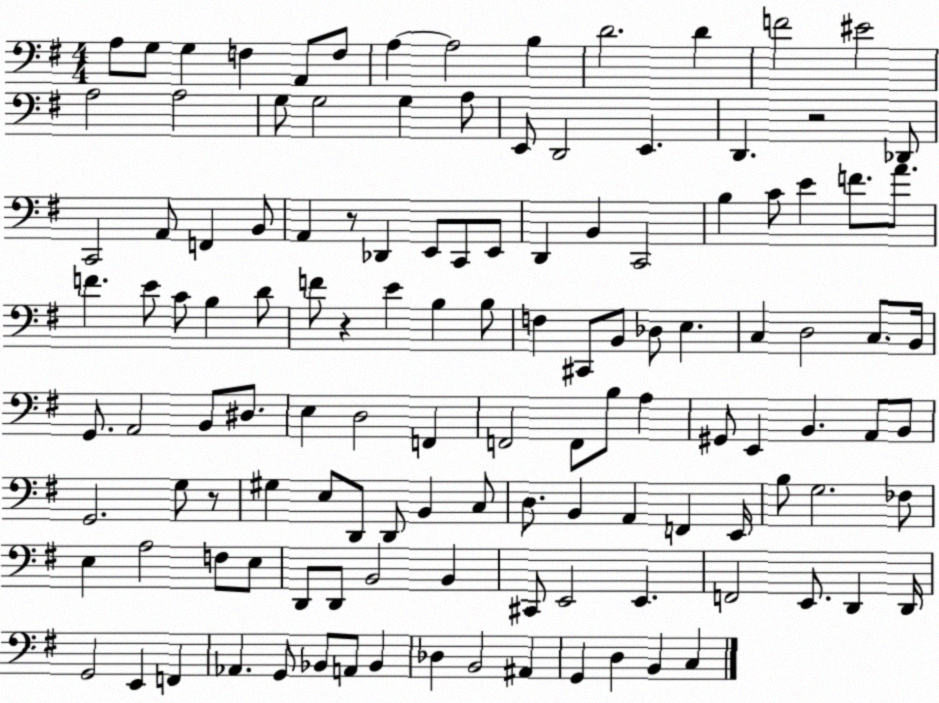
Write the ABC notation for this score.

X:1
T:
M:4/4
L:1/8
K:G clef=bass
A, G, G,2 =F,2 A,, =F, | A,2- A,4 B,2 | D6 D2 | =F4 ^E4 |
A,4 A,4 | G, G,4 G,2 A, | E,, D,,4 E,,3 | D,,3 z4 _D,, |
C,,4 A,, =F,,2 B,, | A,,2 z _D,,2 E,, C,, E,, | D,,2 B,,2 C,,4 | B,2 C E2 =F3/2 A3/2 |
=F3 E C B,2 D | =F z2 E2 B,2 B, | =F,2 ^C,, B,, _D, E,3 | C,2 D,4 C,3/2 B,,/2 |
G,,3/2 A,,4 B,, ^D,3/2 | E,2 D,4 =F,,2 | =F,,4 =F,, B, A,2 | ^G,, E,,2 B,,3 A,, B,, |
G,,6 G, z | ^G,2 E, D,, D,, B,,2 C, | D,3/2 B,,2 A,,2 =F,,2 E,,/2 | B, G,6 _F, |
E,2 A,4 =F, E, | D,, D,, B,,4 B,,2 | ^C,, E,,4 E,,3 | =F,,4 E,,3/2 D,,2 D,,/2 |
G,,4 E,,2 =F,,2 | _A,,3 G,, _B,, =A,, _B,,2 | _D,2 B,,4 ^A,,2 | G,,2 D,2 B,,2 C,2 |]